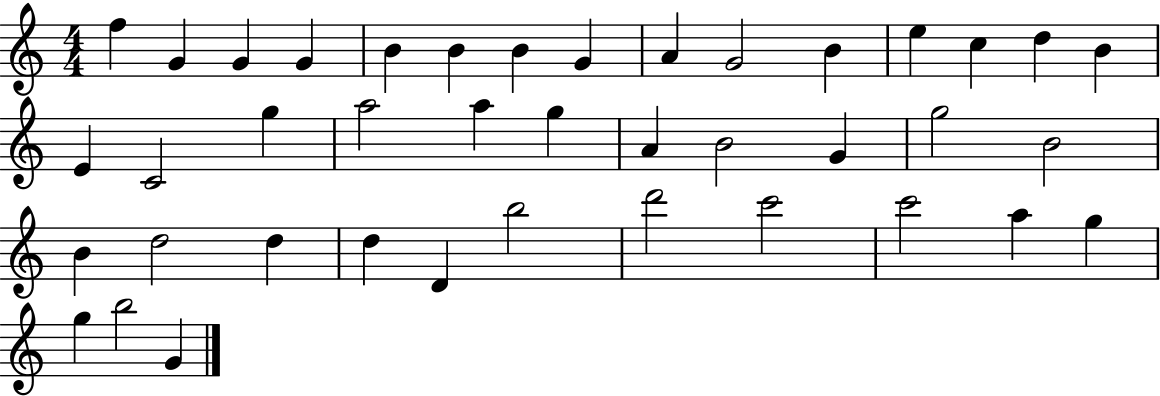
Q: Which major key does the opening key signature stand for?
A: C major